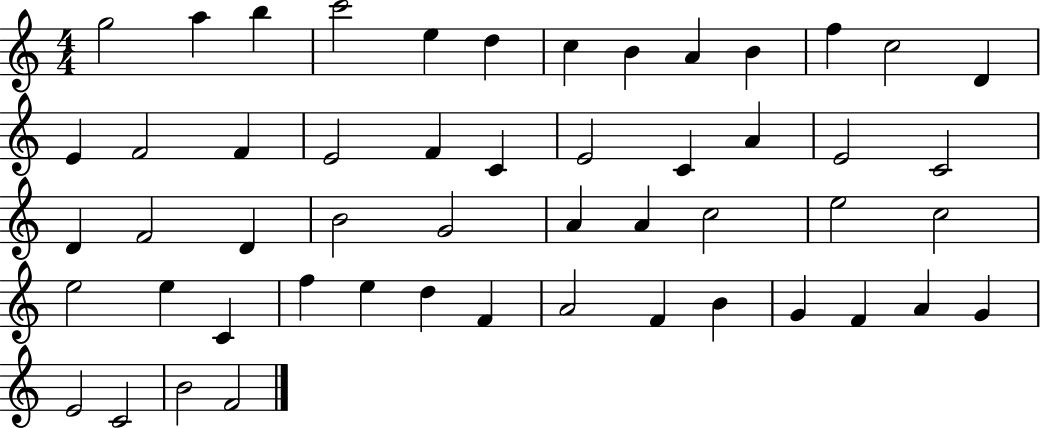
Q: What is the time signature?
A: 4/4